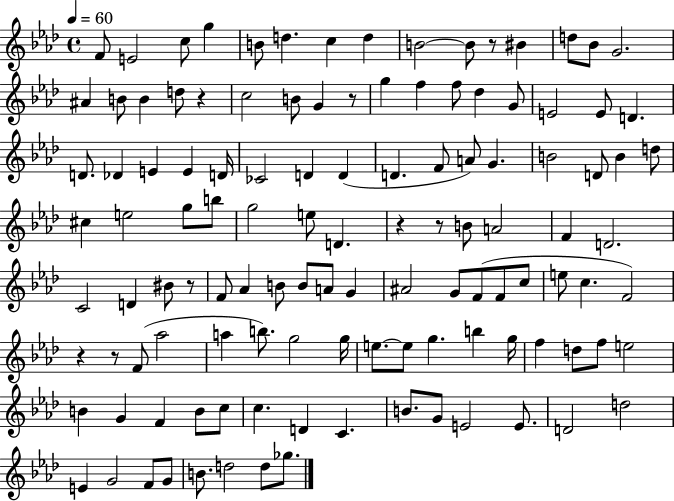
X:1
T:
M:C
L:1/8
Q:1/4=60
K:Ab
F =E4 c g2 | =B =d3 c2 =d2 | =B4- =B z ^B2 | =d B G6 |
^A2 =B =B2 =d z2 | c4 =B G2 z | g2 f2 f d2 G | =E4 =E =D3 |
=D3/2 _D2 =E2 =E2 =D/2 | _C4 =D2 (=D2 | =D3 F =A) G3 | =B4 =D =B2 =d |
^c2 =e4 g =b | g4 =e =D3 | z2 z =B =A4 | F2 =D6 |
C4 =D2 ^B z | F A2 =B =B =A G2 | ^A4 G (F F c | =e c3 F4) |
z2 z (F a4 | =a2 =b3/2) g4 g/2 | =e3/2- =e g3 =b2 g/2 | f2 =d f =e4 |
=B2 G2 F2 =B c | c3 =D2 C3 | =B3/2 G =E4 =E3/2 | =D4 =d4 |
=E2 G4 F G | =B3/2 =d4 =d _g3/2 |]